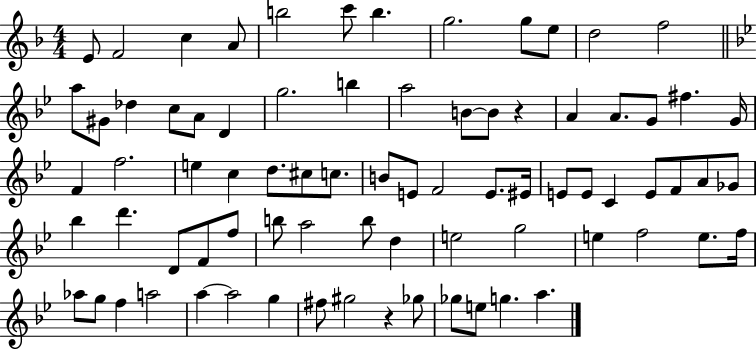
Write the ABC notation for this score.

X:1
T:
M:4/4
L:1/8
K:F
E F4 c2 A | =b4 c' =b3 | g6 g e | d4 f4 ||
K:Bb
a ^G _d2 c A =D2 | g6 =b2 | a4 =B- =B z2 | A2 A3/2 G ^f3 G/2 |
F2 f6 | =e2 c2 d3/2 ^c =c3/2 | =B =E F4 =E3/2 ^E/2 | =E =E C2 =E F A _G |
b2 d'3 D F f | =b a4 =b d2 | =e4 g4 | =e2 f4 =e3/2 f/2 |
_a g f2 =a4 | a2- a4 g2 | ^f ^g4 z2 _g | _g =e =g3 a3 |]